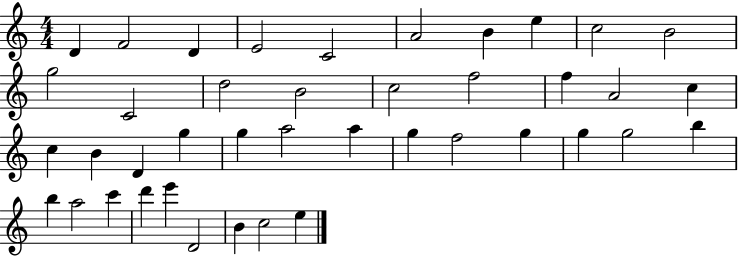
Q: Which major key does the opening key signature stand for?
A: C major